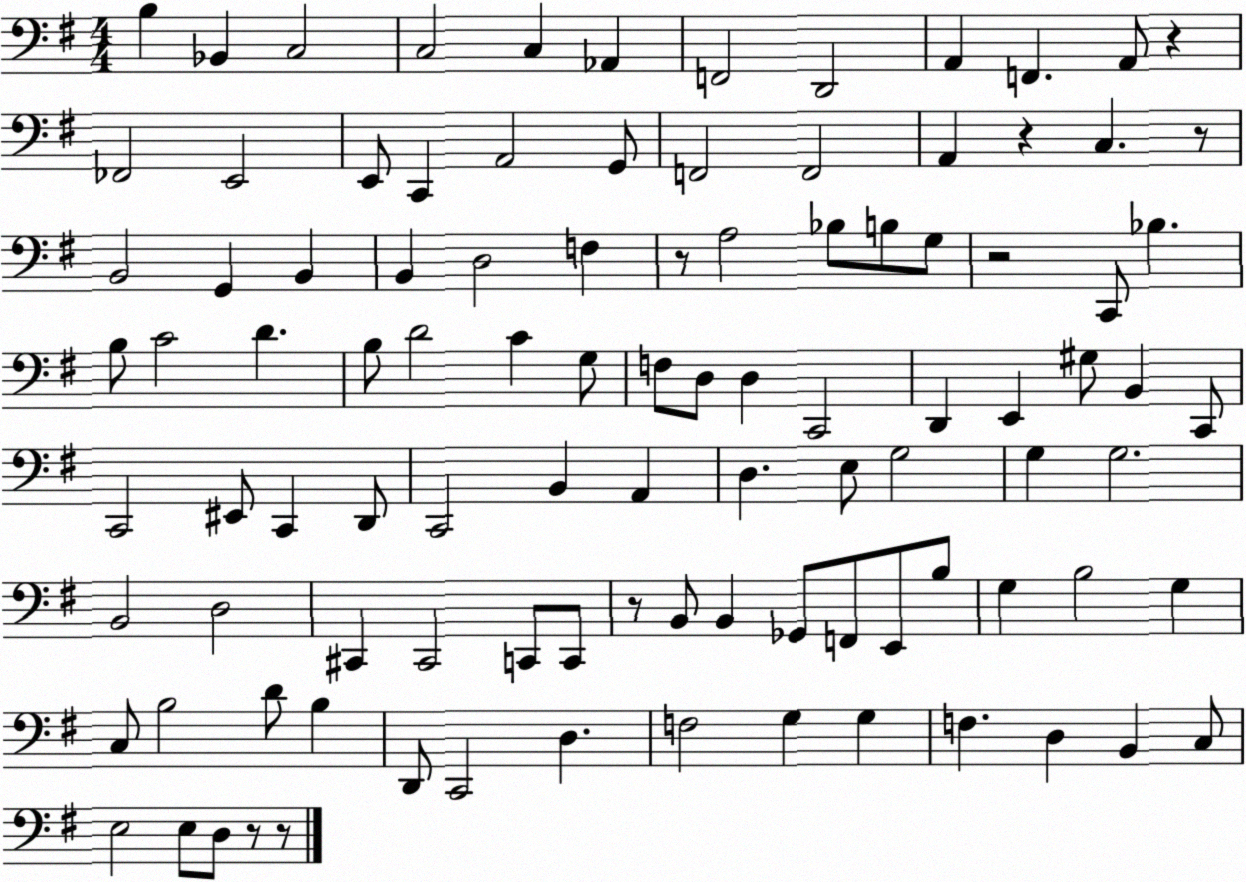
X:1
T:
M:4/4
L:1/8
K:G clef=bass
B,2 _B,,2 C,4 | C,4 C,2 _A,,2 | =F,,4 D,,4 | A,,2 =F,,3 A,, z2 |
_F,,4 E,,4 | E,, C,,2 A,,4 G,, | =F,,4 =F,,4 | A,,2 z2 C,3 z |
B,,4 G,,2 B,,2 | B,,2 D,4 =F,2 | z A,4 _B, =B, G, | z4 C,, _B,3 |
B, C4 D3 | B, D4 C2 G, | =F, D, D,2 C,,4 | D,,2 E,,2 ^G, B,,2 C,, |
C,,4 ^E,, C,,2 D,, | C,,4 B,,2 A,,2 | D,3 E, G,4 | G,2 G,6 |
B,,4 D,4 | ^C,,2 ^C,,4 =C,, =C,, | z B,, B,,2 _G,, =F,, E,, B, | G,2 B,4 G,2 |
C, B,4 D B,2 | D,, C,,4 D,3 | =F,4 G,2 G,2 | =F,3 D,2 B,,2 C, |
E,4 E, D, z z |]